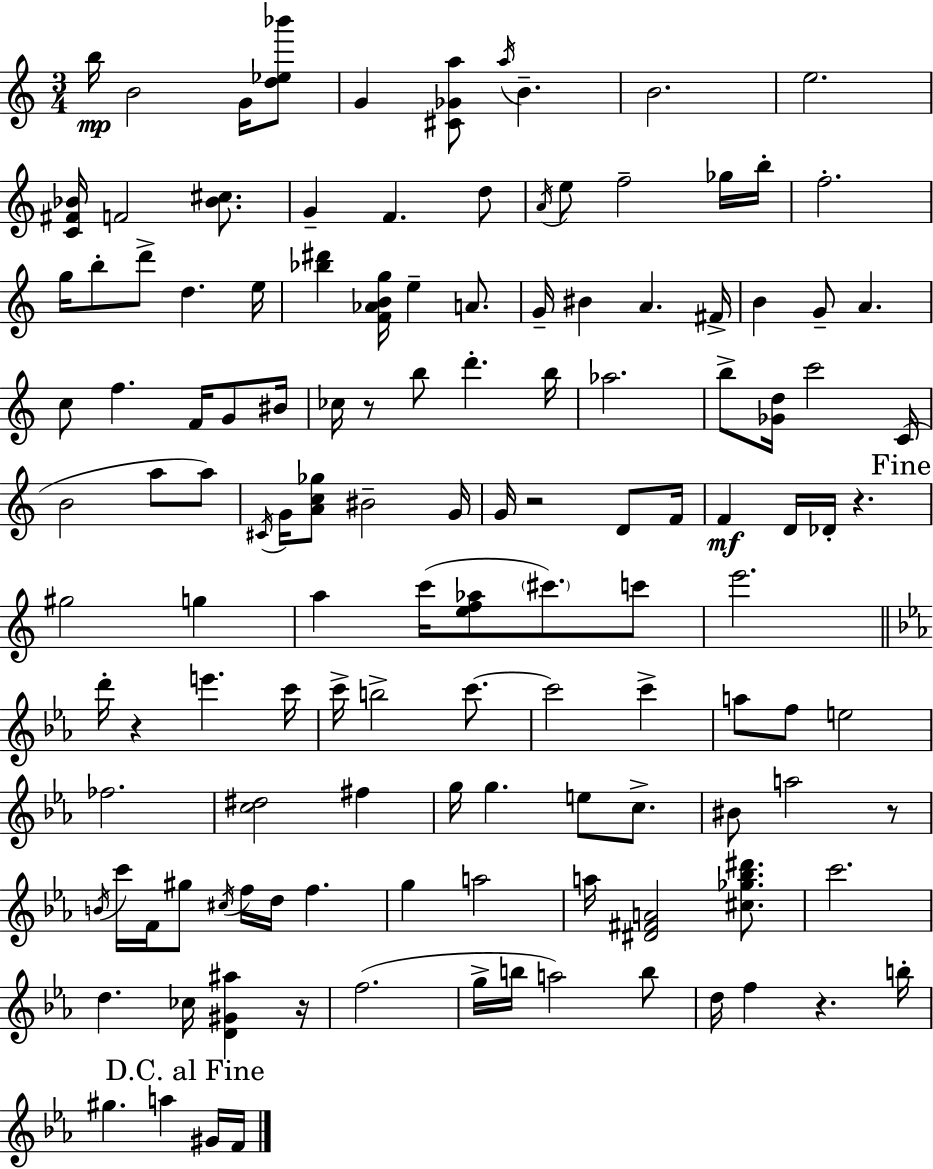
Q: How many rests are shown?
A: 7